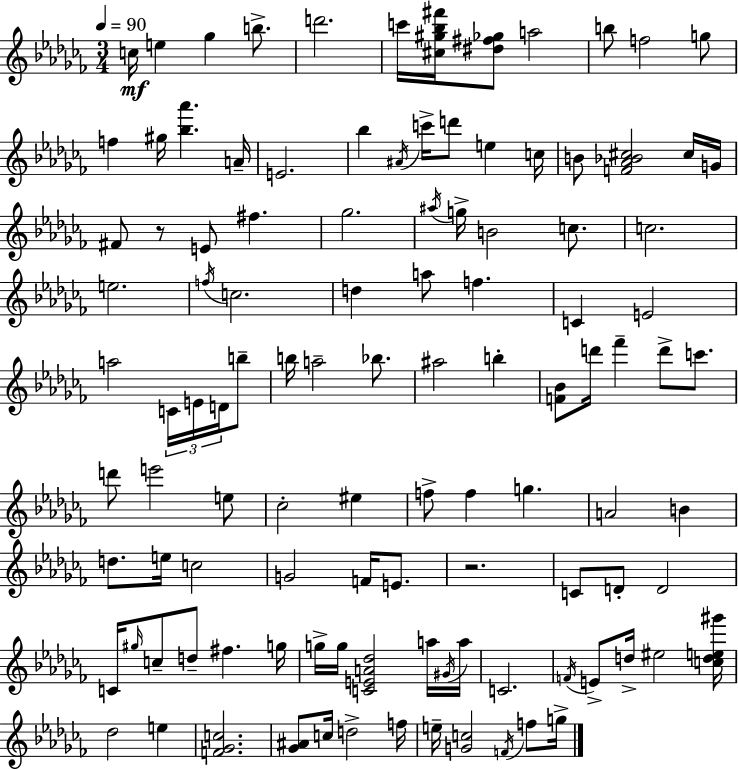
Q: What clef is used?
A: treble